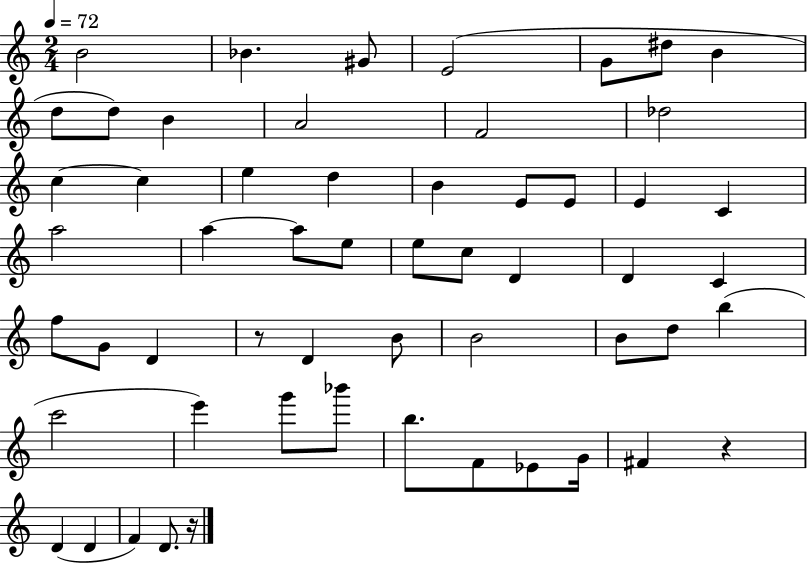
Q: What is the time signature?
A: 2/4